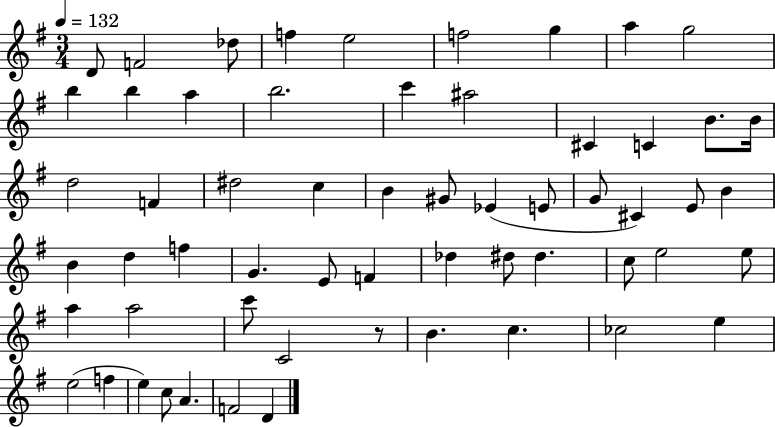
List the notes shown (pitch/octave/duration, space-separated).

D4/e F4/h Db5/e F5/q E5/h F5/h G5/q A5/q G5/h B5/q B5/q A5/q B5/h. C6/q A#5/h C#4/q C4/q B4/e. B4/s D5/h F4/q D#5/h C5/q B4/q G#4/e Eb4/q E4/e G4/e C#4/q E4/e B4/q B4/q D5/q F5/q G4/q. E4/e F4/q Db5/q D#5/e D#5/q. C5/e E5/h E5/e A5/q A5/h C6/e C4/h R/e B4/q. C5/q. Cb5/h E5/q E5/h F5/q E5/q C5/e A4/q. F4/h D4/q